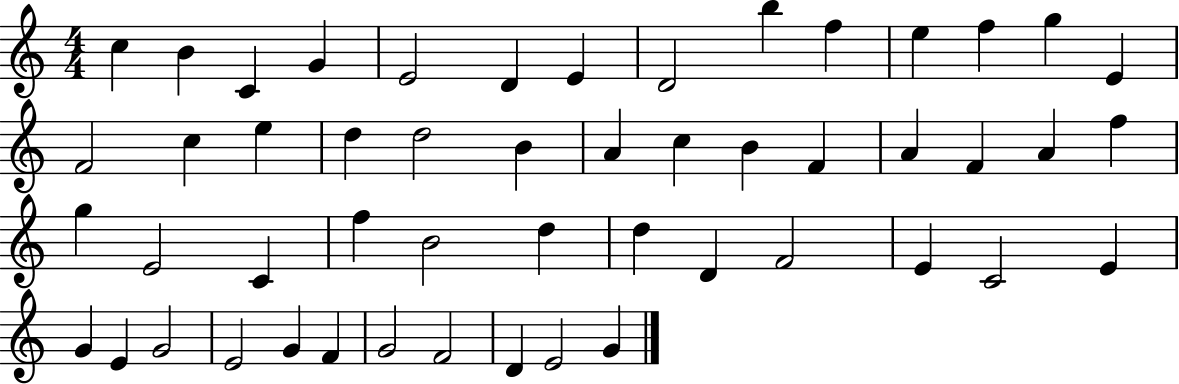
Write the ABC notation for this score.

X:1
T:
M:4/4
L:1/8
K:C
c2 B2 C2 G2 | E4 D2 E2 | D4 b2 f2 | e2 f2 g2 E2 |
F4 c2 e2 | d2 d4 B2 | A2 c2 B2 F2 | A2 F2 A2 f2 |
g2 E4 C2 | f2 B4 d2 | d2 D2 F4 | E2 C4 E2 |
G2 E2 G4 | E4 G2 F2 | G4 F4 | D2 E4 G2 |]